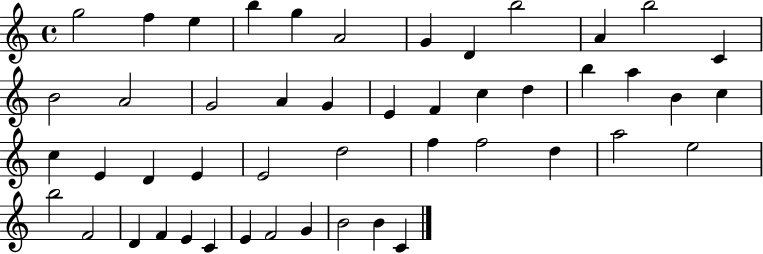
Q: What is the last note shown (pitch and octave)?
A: C4